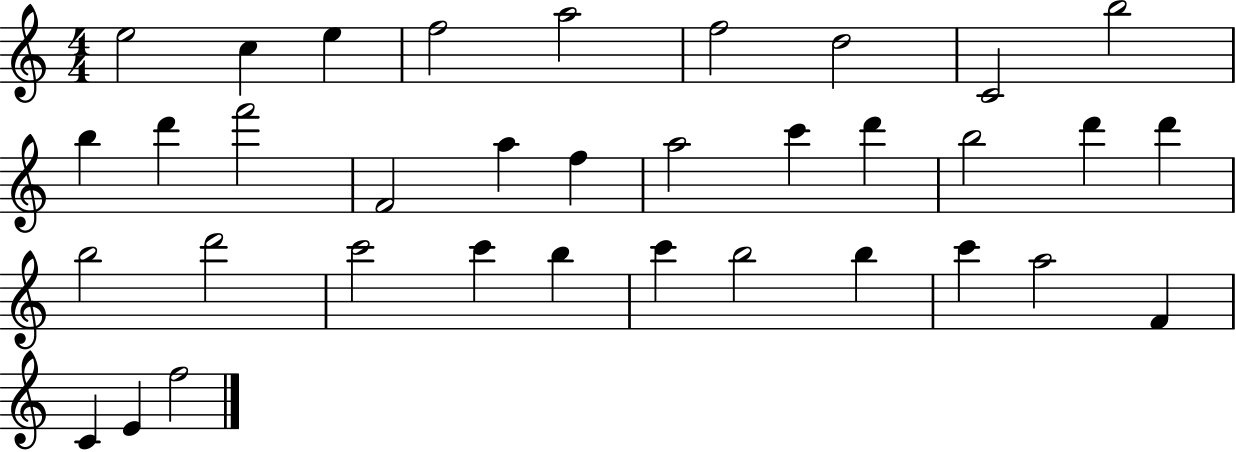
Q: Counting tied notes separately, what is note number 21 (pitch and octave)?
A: D6